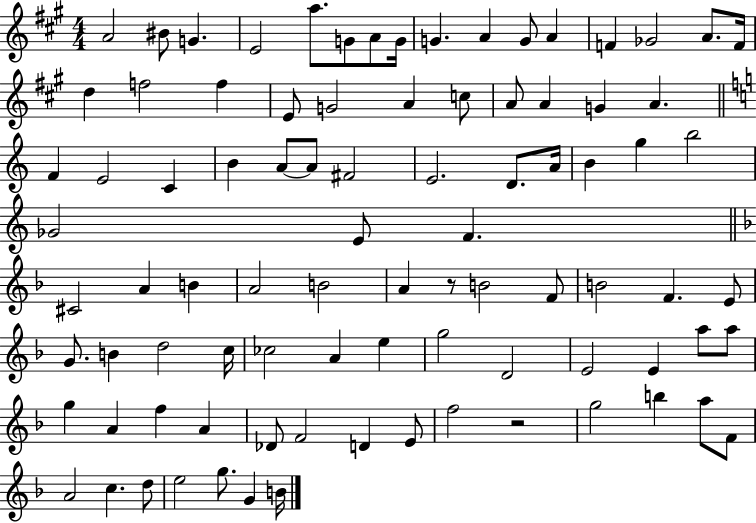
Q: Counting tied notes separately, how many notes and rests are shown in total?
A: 89